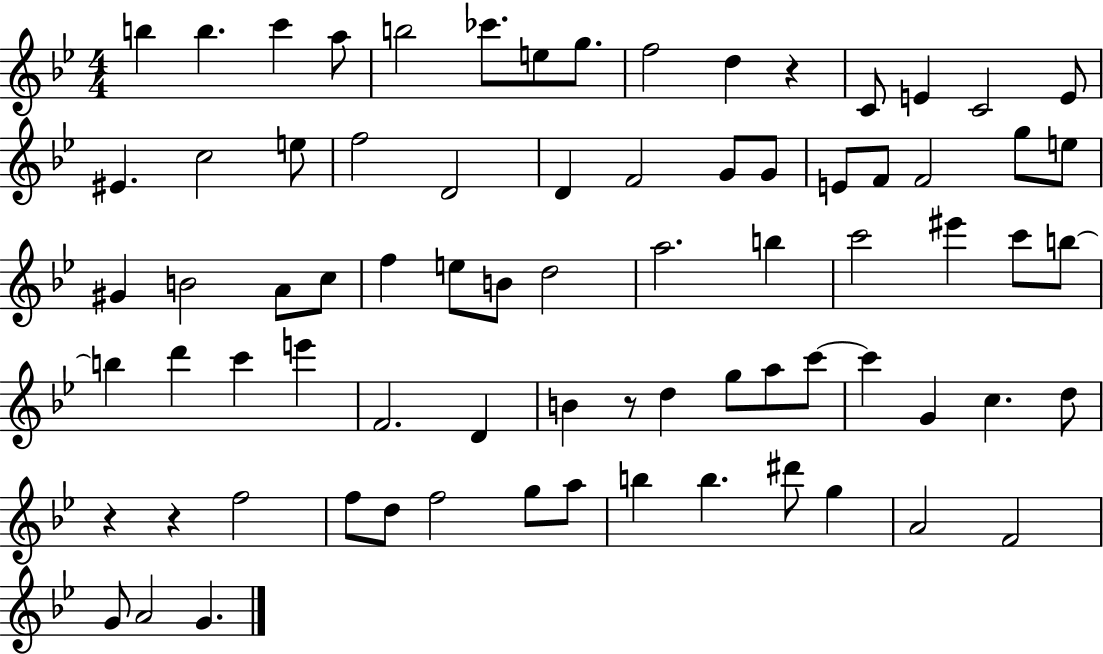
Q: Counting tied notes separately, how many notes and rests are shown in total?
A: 76